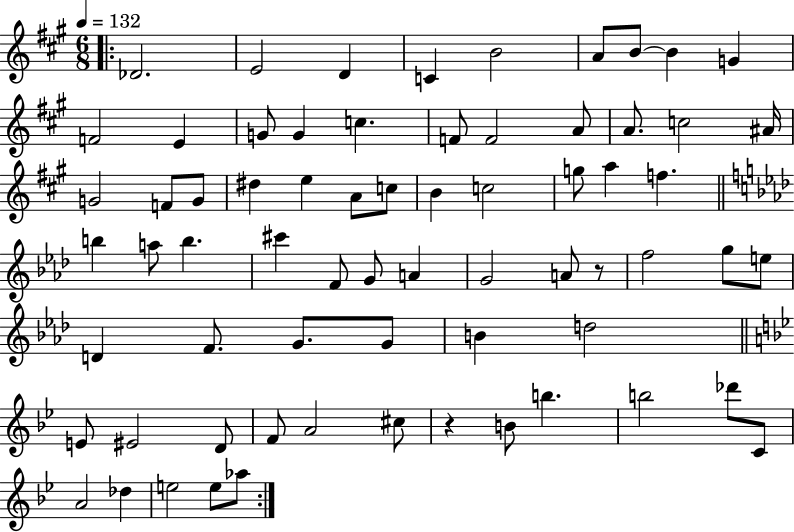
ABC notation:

X:1
T:
M:6/8
L:1/8
Q:1/4=132
K:A
|: _D6 | E4 D2 | =C2 B4 | A B- B2 =G2 |
=F4 E2 | =G =G2 =c3 | =F =F4 A | A3/2 =c4 ^A/2 |
=G4 =F =G | ^d2 e2 A =c | B2 =c4 | =g a2 =f3 ||
K:Ab
=b2 =a =b3 | ^c'2 F G =A2 | G4 =A z | f4 g =e |
=D2 F3/2 G3/2 G | =B2 =d4 ||
K:Gm
=E ^E4 D | F A4 ^c | z2 =B =b3 | =b4 _d' C |
A4 _d2 | =e4 =e _a :|